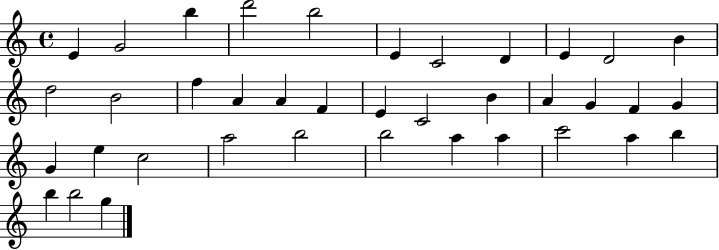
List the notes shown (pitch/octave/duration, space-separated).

E4/q G4/h B5/q D6/h B5/h E4/q C4/h D4/q E4/q D4/h B4/q D5/h B4/h F5/q A4/q A4/q F4/q E4/q C4/h B4/q A4/q G4/q F4/q G4/q G4/q E5/q C5/h A5/h B5/h B5/h A5/q A5/q C6/h A5/q B5/q B5/q B5/h G5/q